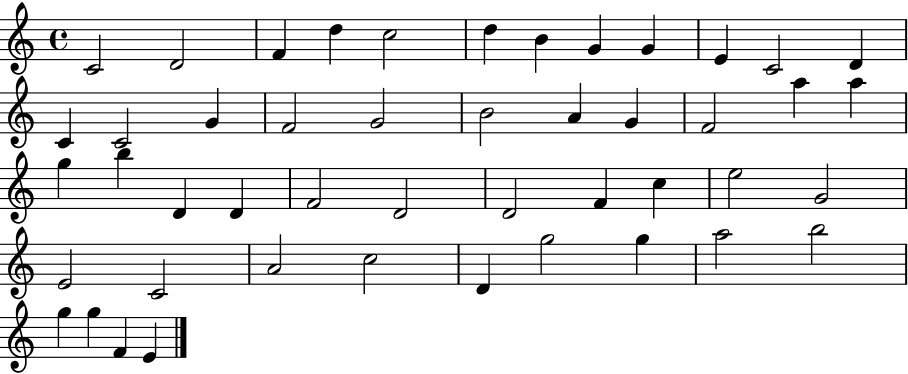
X:1
T:
M:C
L:1/8
K:C
C4 D4 | F2 d2 c4 | d2 B2 G2 G2 | E2 C4 D2 |
C2 C4 G2 | F4 G4 | B4 A2 G2 | F4 a2 a2 |
g2 b2 D2 D2 | F4 D4 | D4 F2 c2 | e4 G4 |
E4 C4 | A4 c4 | D2 g4 g2 | a4 b4 |
g2 g2 F2 E2 |]